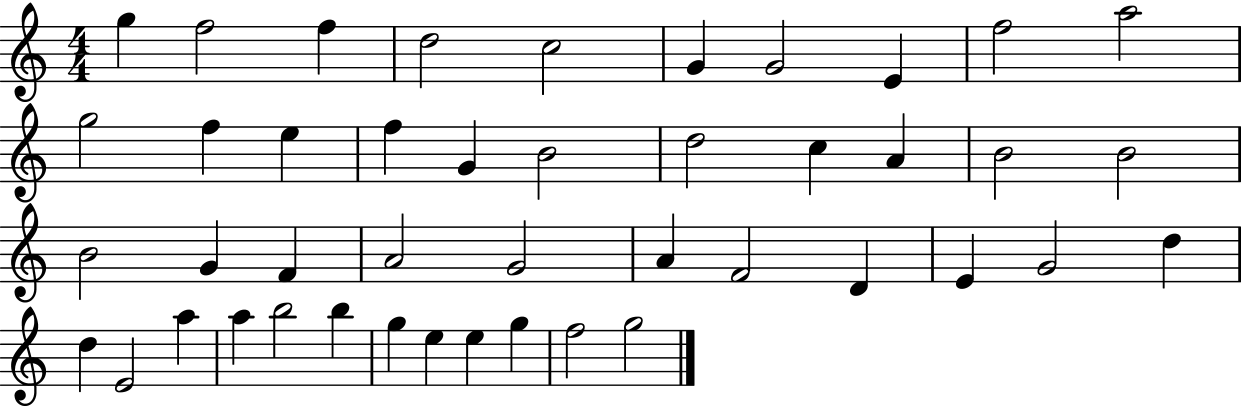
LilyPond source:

{
  \clef treble
  \numericTimeSignature
  \time 4/4
  \key c \major
  g''4 f''2 f''4 | d''2 c''2 | g'4 g'2 e'4 | f''2 a''2 | \break g''2 f''4 e''4 | f''4 g'4 b'2 | d''2 c''4 a'4 | b'2 b'2 | \break b'2 g'4 f'4 | a'2 g'2 | a'4 f'2 d'4 | e'4 g'2 d''4 | \break d''4 e'2 a''4 | a''4 b''2 b''4 | g''4 e''4 e''4 g''4 | f''2 g''2 | \break \bar "|."
}